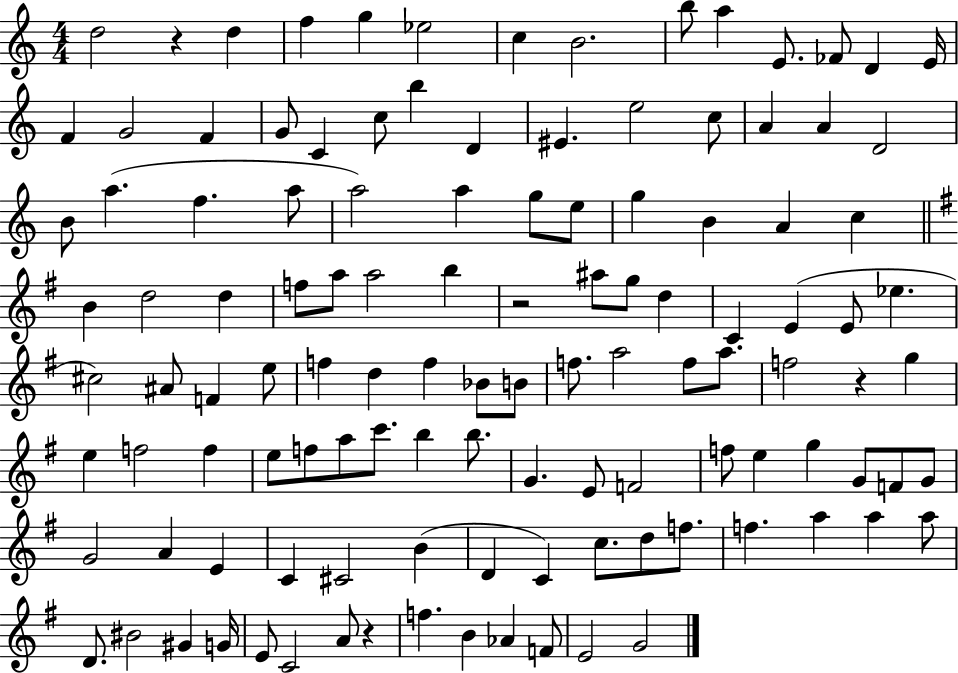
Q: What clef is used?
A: treble